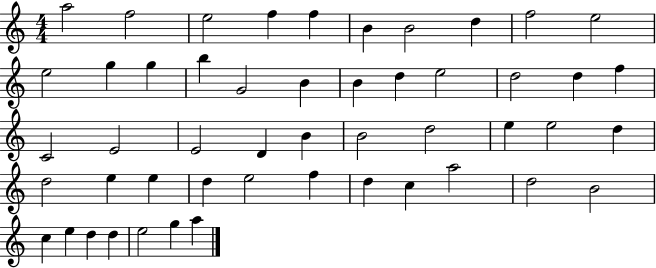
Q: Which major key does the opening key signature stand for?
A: C major